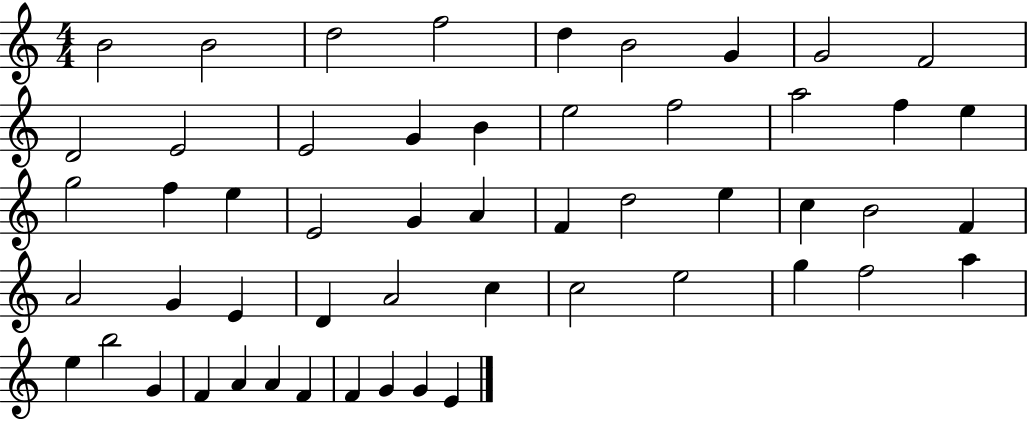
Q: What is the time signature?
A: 4/4